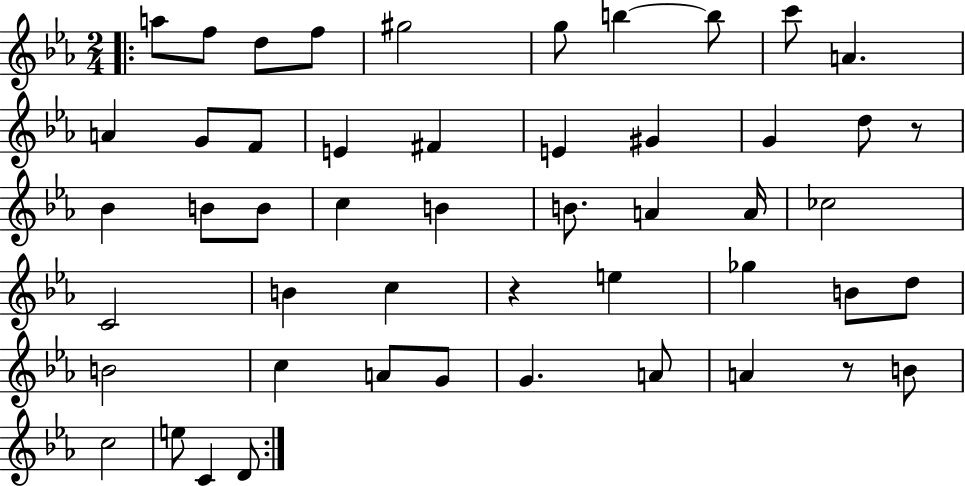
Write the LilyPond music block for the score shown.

{
  \clef treble
  \numericTimeSignature
  \time 2/4
  \key ees \major
  \repeat volta 2 { \bar ".|:" a''8 f''8 d''8 f''8 | gis''2 | g''8 b''4~ b''8 | c'''8 a'4. | \break a'4 g'8 f'8 | e'4 fis'4 | e'4 gis'4 | g'4 d''8 r8 | \break bes'4 b'8 b'8 | c''4 b'4 | b'8. a'4 a'16 | ces''2 | \break c'2 | b'4 c''4 | r4 e''4 | ges''4 b'8 d''8 | \break b'2 | c''4 a'8 g'8 | g'4. a'8 | a'4 r8 b'8 | \break c''2 | e''8 c'4 d'8 | }
}